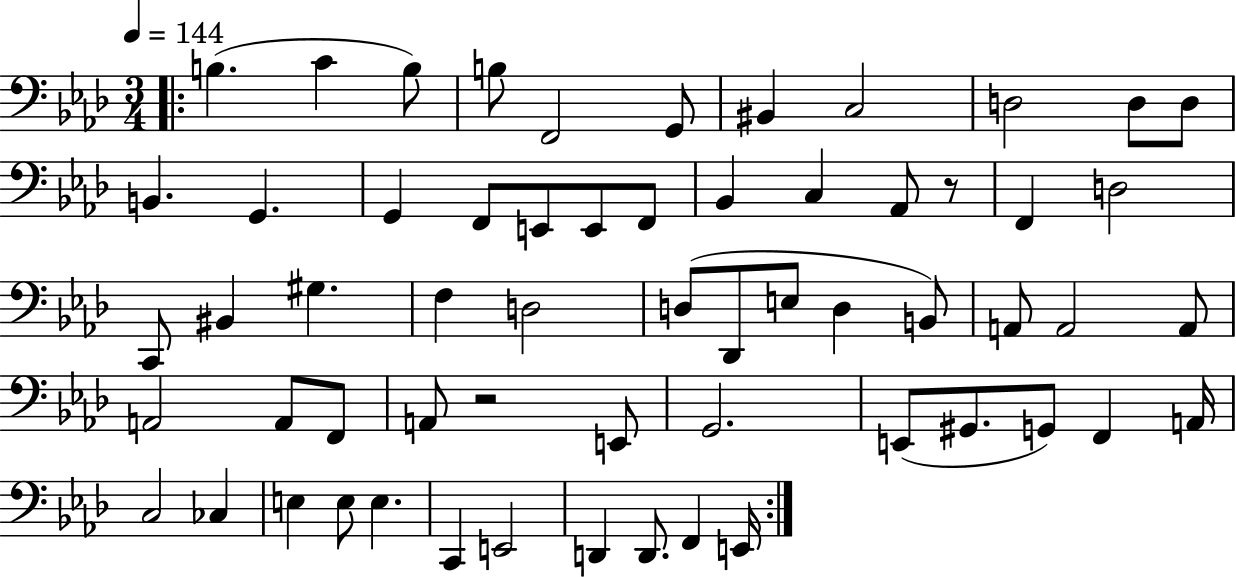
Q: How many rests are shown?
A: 2